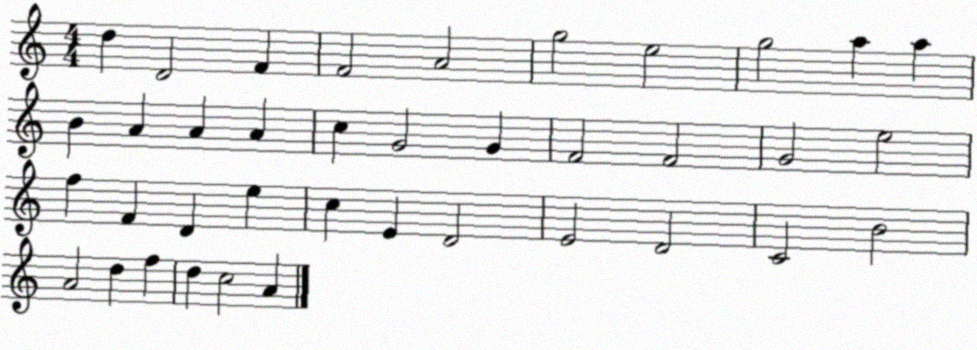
X:1
T:
M:4/4
L:1/8
K:C
d2 D4 F2 | F4 A4 | g4 e4 | g4 a2 a2 |
B2 A2 A2 A2 | c2 G4 G2 | F4 F4 | G4 e4 |
f2 F2 D2 e2 | c2 E2 D4 | E4 D4 | C4 B4 |
A4 d2 f2 | d2 c4 A2 |]